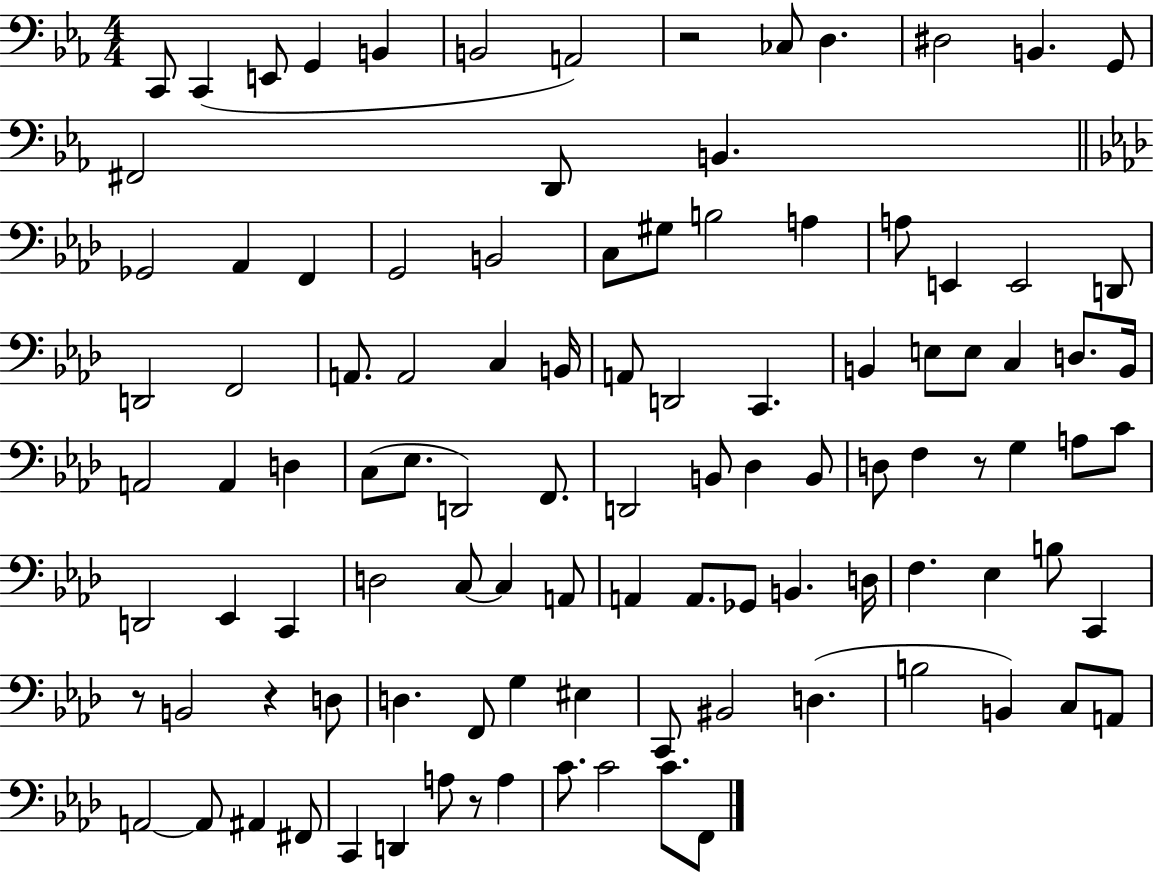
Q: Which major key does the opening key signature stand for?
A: Eb major